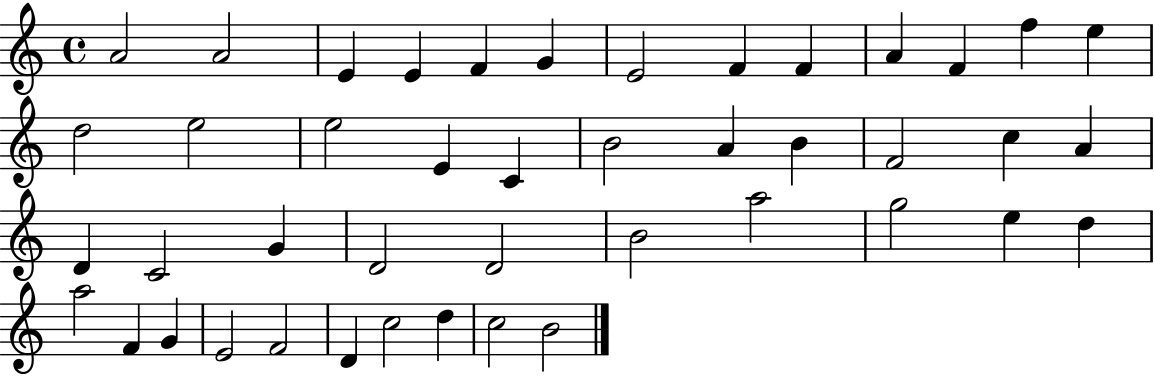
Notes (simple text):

A4/h A4/h E4/q E4/q F4/q G4/q E4/h F4/q F4/q A4/q F4/q F5/q E5/q D5/h E5/h E5/h E4/q C4/q B4/h A4/q B4/q F4/h C5/q A4/q D4/q C4/h G4/q D4/h D4/h B4/h A5/h G5/h E5/q D5/q A5/h F4/q G4/q E4/h F4/h D4/q C5/h D5/q C5/h B4/h